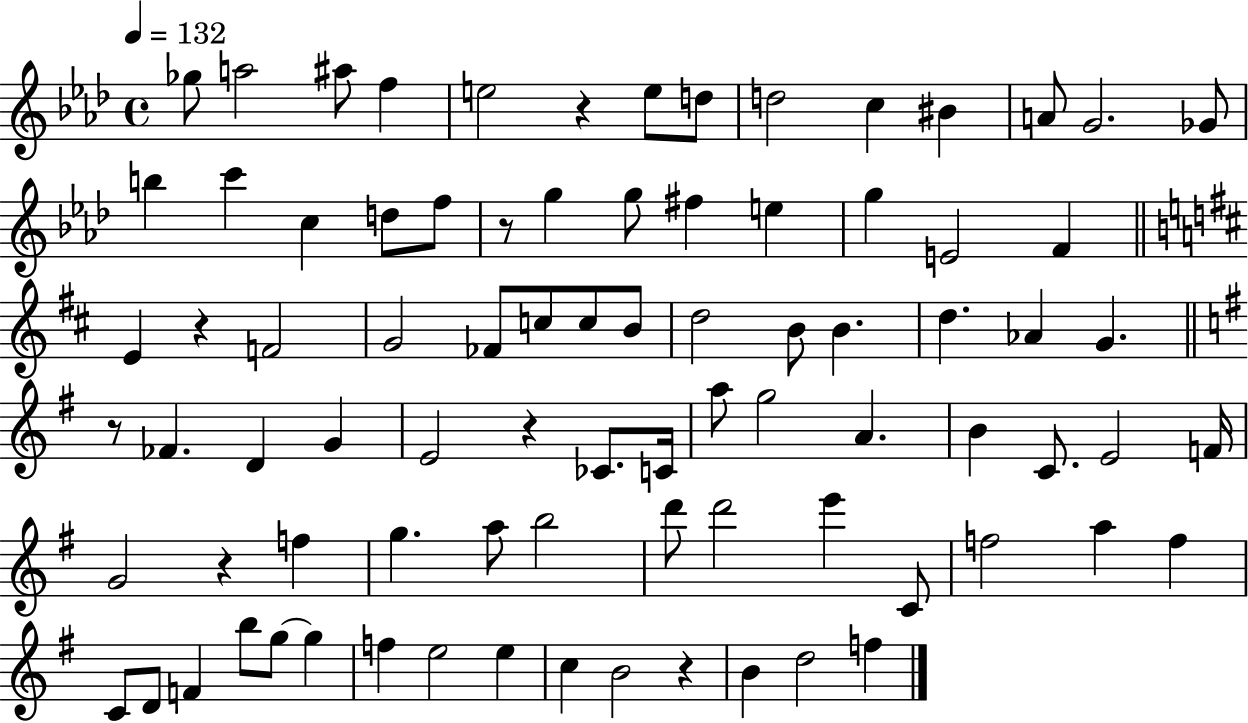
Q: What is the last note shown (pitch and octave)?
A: F5